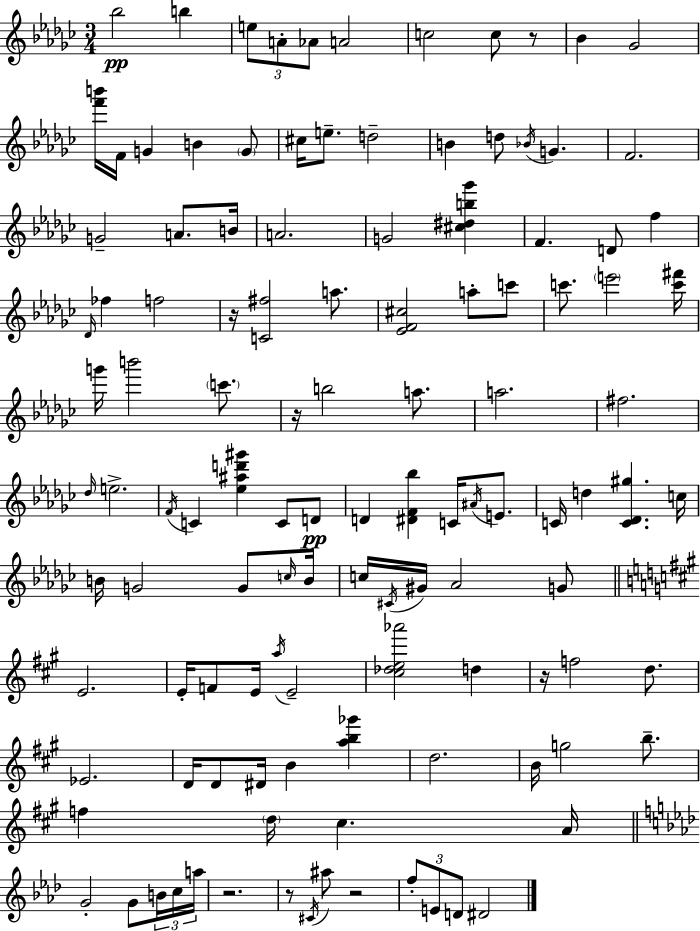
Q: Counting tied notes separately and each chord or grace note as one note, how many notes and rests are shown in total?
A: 118